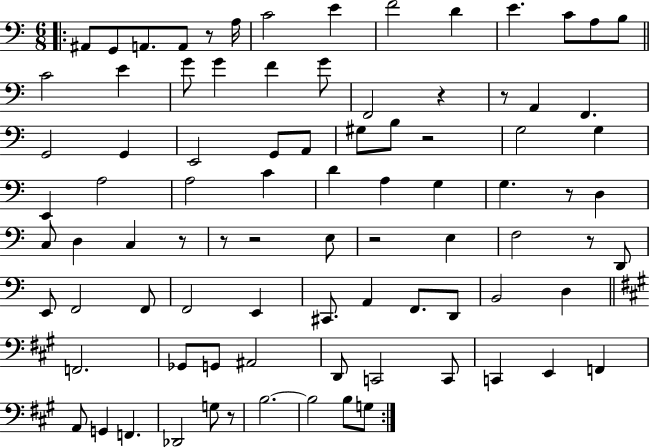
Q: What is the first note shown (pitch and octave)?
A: A#2